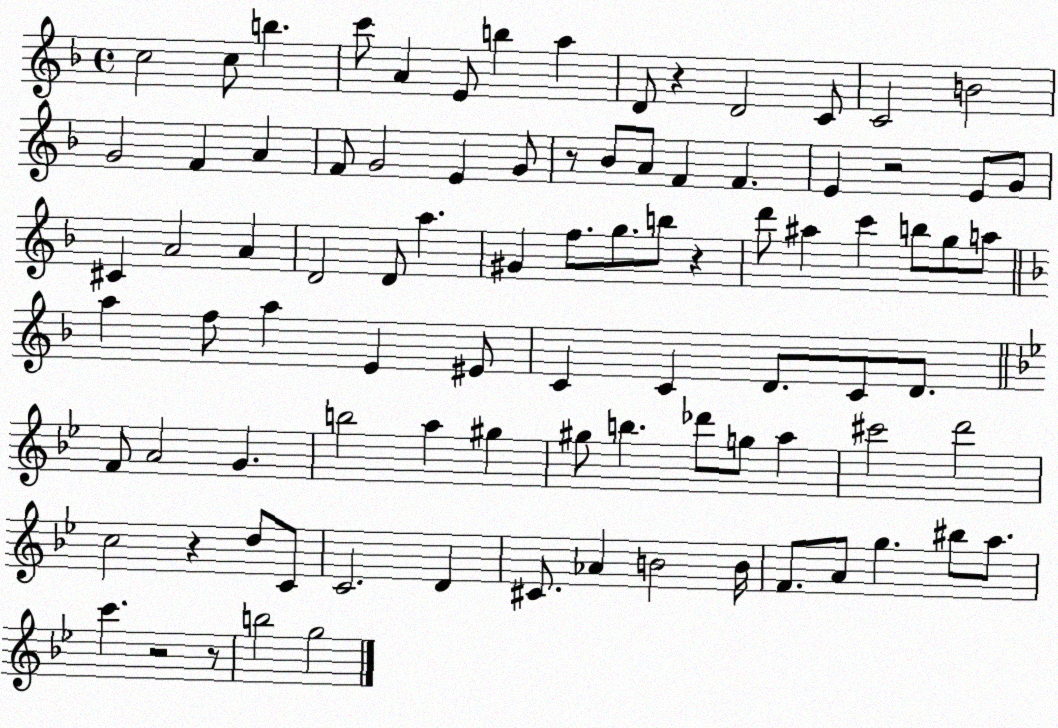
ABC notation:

X:1
T:
M:C
L:1/8
K:F
c4 c =b3 | c' A2 E =b2 a2 | D z2 D4 C | C4 =B4 |
G4 F2 A2 | F G4 E2 G | z B A F2 F3 | E2 z4 E G |
^C2 A4 A2 | D4 D a3 | ^G2 f3/2 =g3/2 =b z2 | d' ^a2 c'2 =b g =a ||
K:F
a2 f a2 E2 ^E | C2 C2 D3/2 C D3/2 ||
K:Bb
F A4 G3 | =b4 a2 ^g2 | ^g =b3 _d' =g a2 | ^c'4 d'4 |
c4 z2 d C | C6 D2 | ^C3/2 _A2 =B4 =B/2 | F3/2 A g3 ^b a3/2 |
c'3 z4 z | =b4 g4 |]